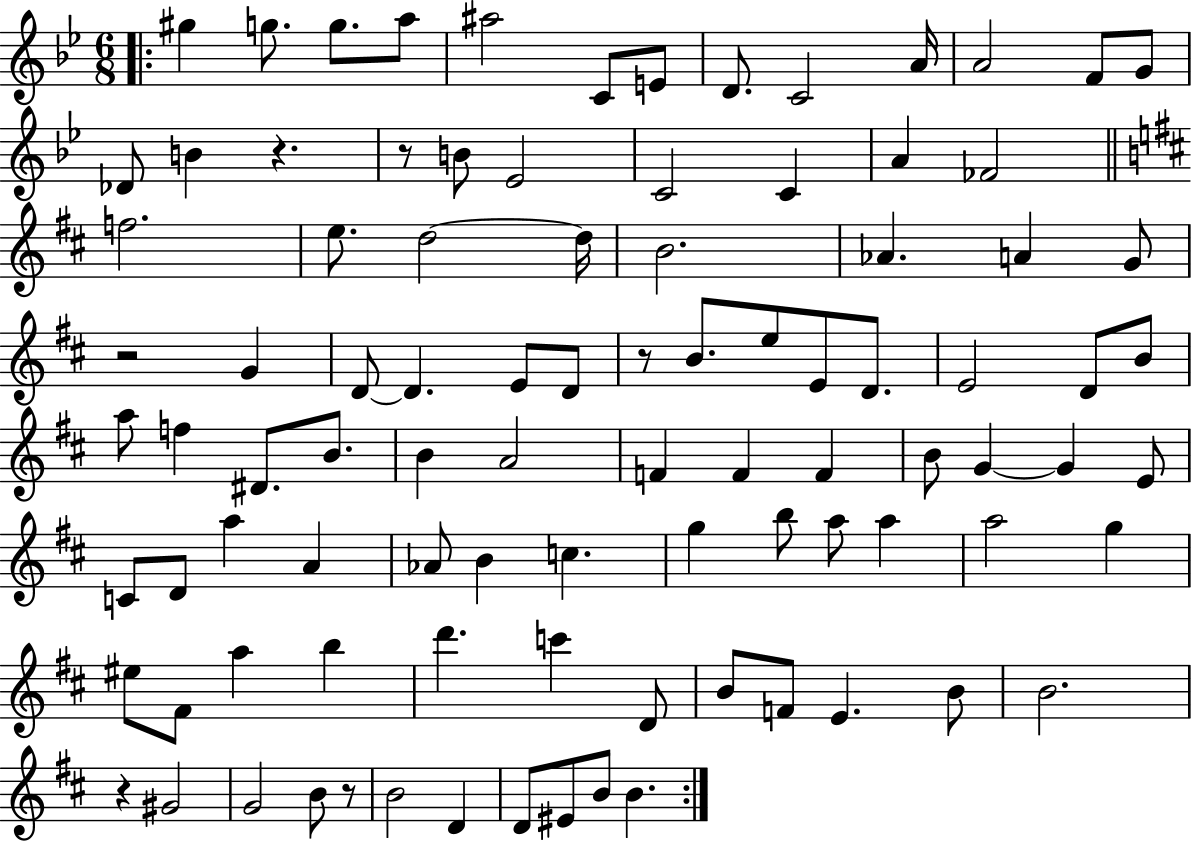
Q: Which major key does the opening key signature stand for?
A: Bb major